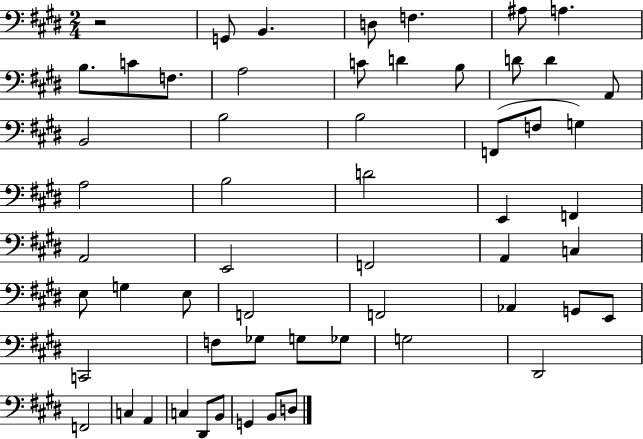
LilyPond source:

{
  \clef bass
  \numericTimeSignature
  \time 2/4
  \key e \major
  r2 | g,8 b,4. | d8 f4. | ais8 a4. | \break b8. c'8 f8. | a2 | c'8 d'4 b8 | d'8 d'4 a,8 | \break b,2 | b2 | b2 | f,8( f8 g4) | \break a2 | b2 | d'2 | e,4 f,4 | \break a,2 | e,2 | f,2 | a,4 c4 | \break e8 g4 e8 | f,2 | f,2 | aes,4 g,8 e,8 | \break c,2 | f8 ges8 g8 ges8 | g2 | dis,2 | \break f,2 | c4 a,4 | c4 dis,8 b,8 | g,4 b,8 d8 | \break \bar "|."
}